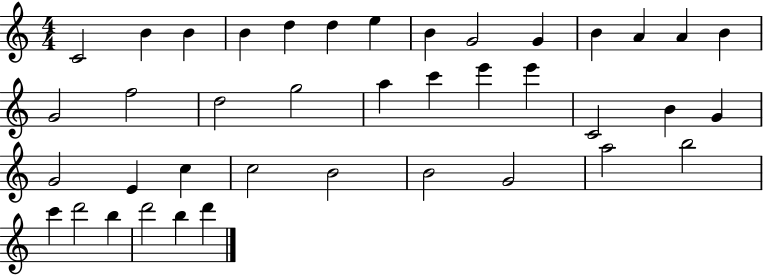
X:1
T:
M:4/4
L:1/8
K:C
C4 B2 B2 | B2 d2 d2 e2 | B2 G4 G2 | B2 A2 A2 B2 |
G4 f4 | d4 g4 | a2 c'2 e'2 e'2 | C4 B2 G2 |
G4 E2 c2 | c4 B4 | B4 G4 | a4 b4 |
c'2 d'4 b2 | d'4 b2 d'2 |]